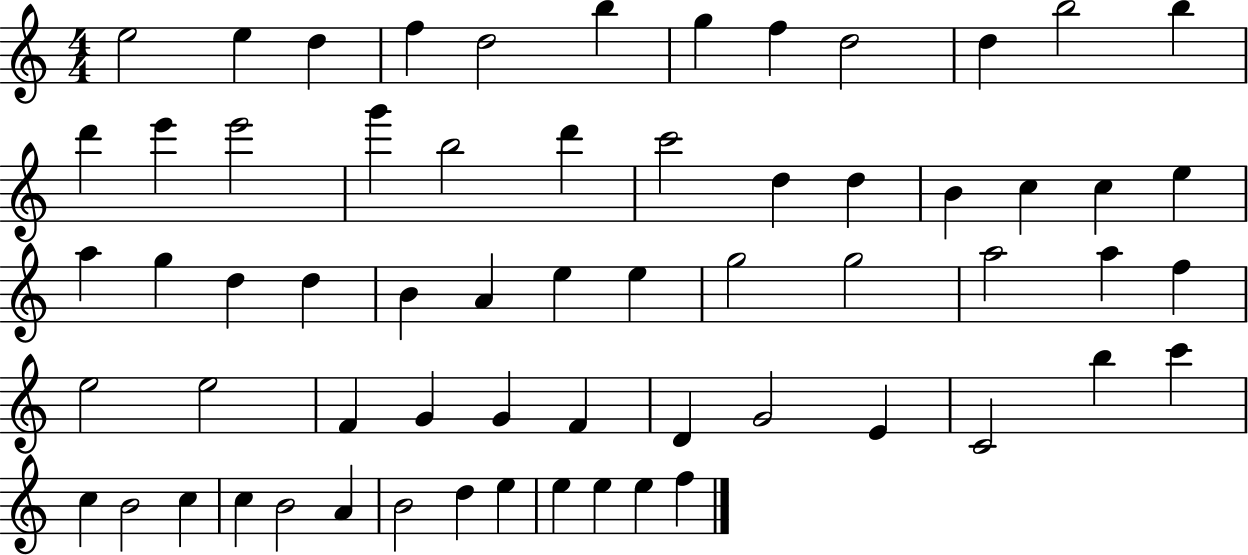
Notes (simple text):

E5/h E5/q D5/q F5/q D5/h B5/q G5/q F5/q D5/h D5/q B5/h B5/q D6/q E6/q E6/h G6/q B5/h D6/q C6/h D5/q D5/q B4/q C5/q C5/q E5/q A5/q G5/q D5/q D5/q B4/q A4/q E5/q E5/q G5/h G5/h A5/h A5/q F5/q E5/h E5/h F4/q G4/q G4/q F4/q D4/q G4/h E4/q C4/h B5/q C6/q C5/q B4/h C5/q C5/q B4/h A4/q B4/h D5/q E5/q E5/q E5/q E5/q F5/q